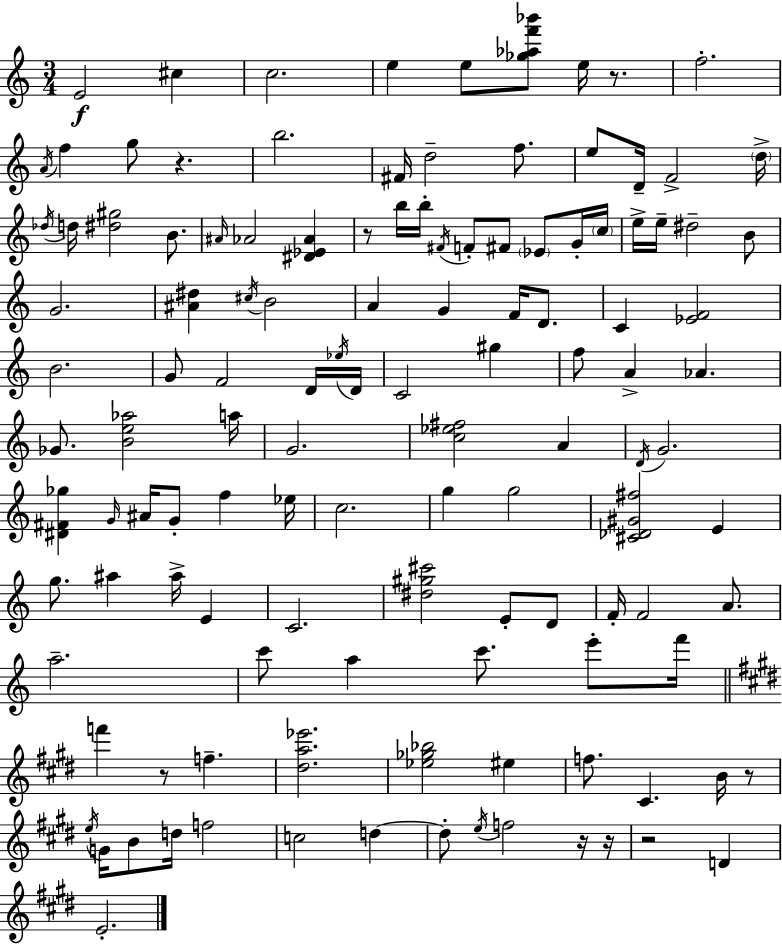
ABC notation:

X:1
T:
M:3/4
L:1/8
K:C
!f!E4 ^c2 | c6 | e2 e [_g_af'_b'] e/2 z3/2 | .f6 |
{/A/2} f2 g z3 | b6 | ^F/2 !tenuto!d4 =f3/2 | e !tenuto!D/2 !accent!F4 !accent!d/2 |
{/_d/2} =d/2 [^d^g]4 B3/2 | {^A/2} _A4 [^D_E_A]2 | z b/2 .b/2 {/^F/2} .=F ^F _E .G/2 c/2 | !accent!e/2 !tenuto!e/2 !tenuto!^d4 B |
G6 | [^A^d]2 {/^c/2} B4 | A2 G2 F/2 D3/2 | C2 [_EF]4 |
B6 | G F4 D/2 {/_e/2} D/2 | C4 ^g2 | f !accent!A2 _A3 |
_G3/2 [Be_a]4 =a/2 | G6 | [c_e^f]4 A2 | {/D/2} G6 |
[^D^F_g]2 {=G/2} ^A/2 .=G =f2 _e/2 | c6 | g2 g4 | [^C_D^G^f]4 E2 |
g3/2 ^a2 !accent!^a/2 E2 | C6 | [^d^g^c']4 .E =D | .F/2 F4 A3/2 |
!tenuto!a6 | c' a2 c'3/2 .e' f'/2 ||
K:E
=f'2 z !tenuto!=f3 | [da_e']6 | [_e_g_b]4 ^e2 | =f3/2 C3 B/2 z |
{/e/2} =G/2 B =d/2 =f4 | =c4 =d2- | .=d {/e/2} =f4 z/2 z/2 | z4 =D2 |
.E6 |]